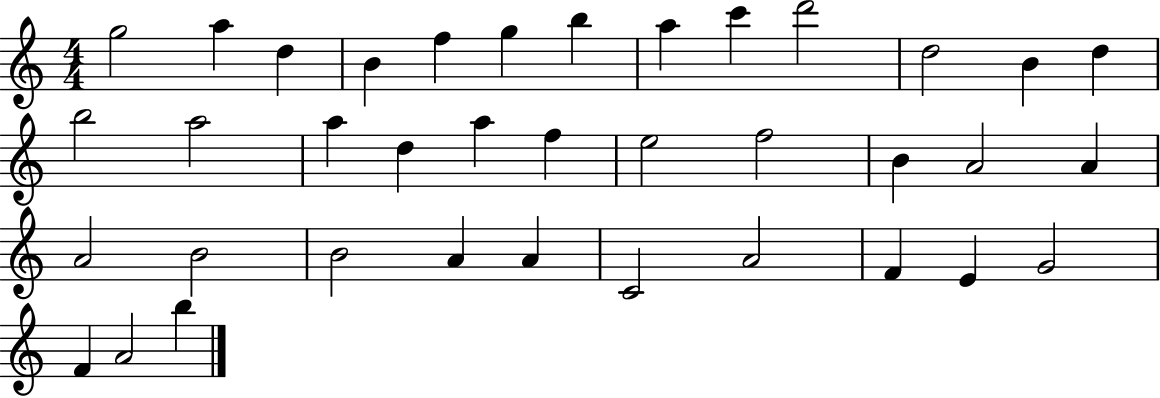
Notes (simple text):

G5/h A5/q D5/q B4/q F5/q G5/q B5/q A5/q C6/q D6/h D5/h B4/q D5/q B5/h A5/h A5/q D5/q A5/q F5/q E5/h F5/h B4/q A4/h A4/q A4/h B4/h B4/h A4/q A4/q C4/h A4/h F4/q E4/q G4/h F4/q A4/h B5/q